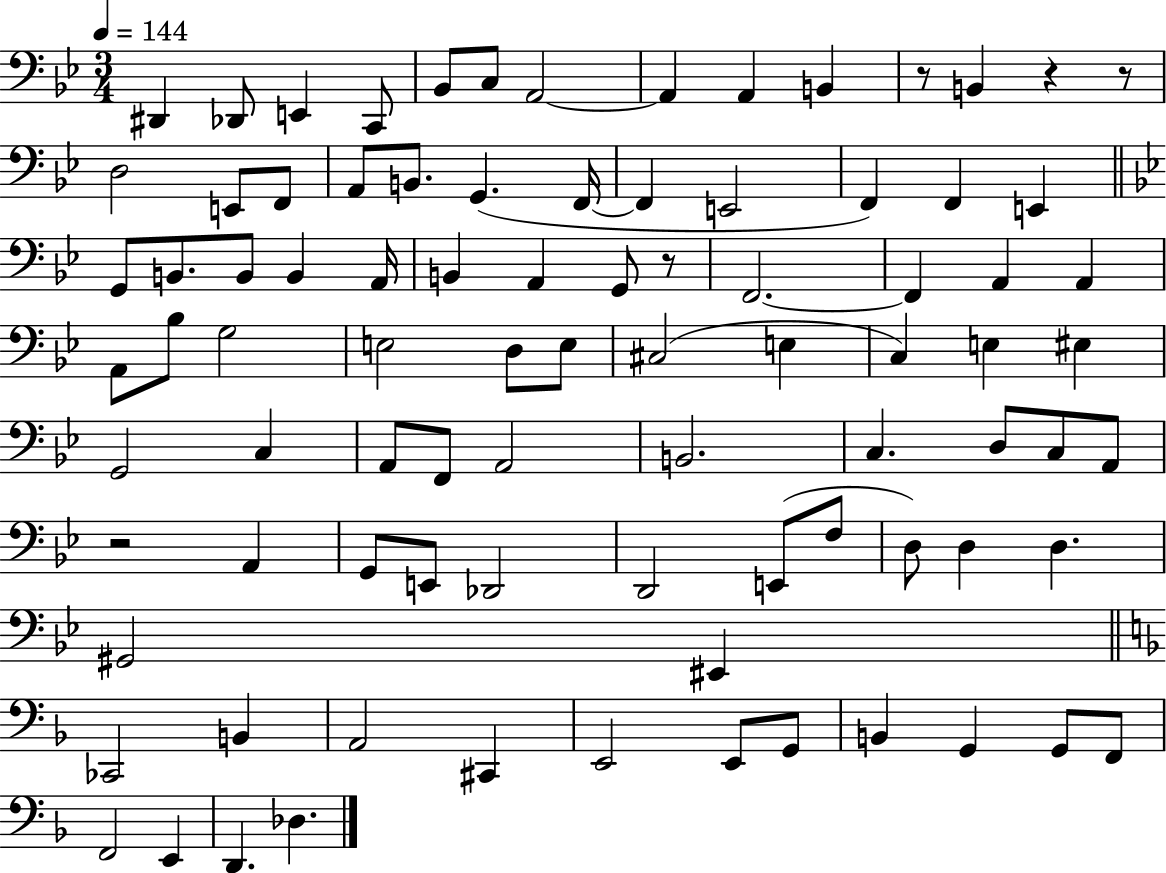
{
  \clef bass
  \numericTimeSignature
  \time 3/4
  \key bes \major
  \tempo 4 = 144
  dis,4 des,8 e,4 c,8 | bes,8 c8 a,2~ | a,4 a,4 b,4 | r8 b,4 r4 r8 | \break d2 e,8 f,8 | a,8 b,8. g,4.( f,16~ | f,4 e,2 | f,4) f,4 e,4 | \break \bar "||" \break \key bes \major g,8 b,8. b,8 b,4 a,16 | b,4 a,4 g,8 r8 | f,2.~ | f,4 a,4 a,4 | \break a,8 bes8 g2 | e2 d8 e8 | cis2( e4 | c4) e4 eis4 | \break g,2 c4 | a,8 f,8 a,2 | b,2. | c4. d8 c8 a,8 | \break r2 a,4 | g,8 e,8 des,2 | d,2 e,8( f8 | d8) d4 d4. | \break gis,2 eis,4 | \bar "||" \break \key d \minor ces,2 b,4 | a,2 cis,4 | e,2 e,8 g,8 | b,4 g,4 g,8 f,8 | \break f,2 e,4 | d,4. des4. | \bar "|."
}